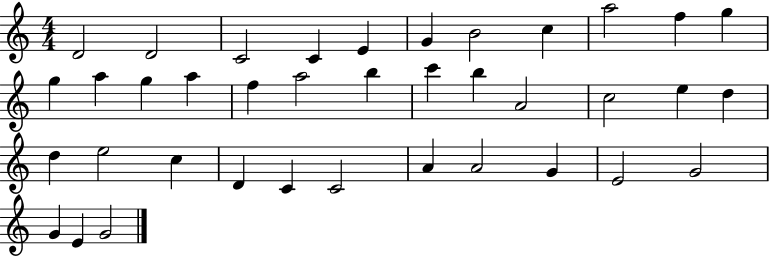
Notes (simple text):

D4/h D4/h C4/h C4/q E4/q G4/q B4/h C5/q A5/h F5/q G5/q G5/q A5/q G5/q A5/q F5/q A5/h B5/q C6/q B5/q A4/h C5/h E5/q D5/q D5/q E5/h C5/q D4/q C4/q C4/h A4/q A4/h G4/q E4/h G4/h G4/q E4/q G4/h